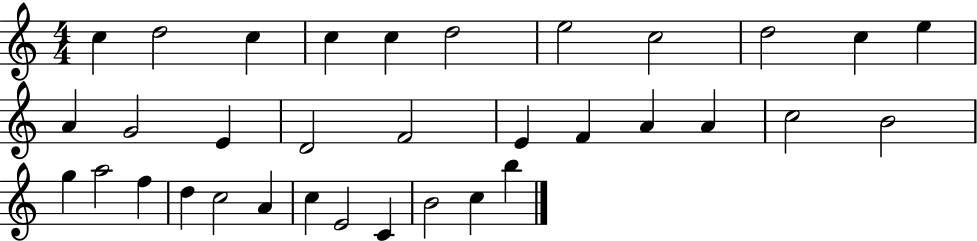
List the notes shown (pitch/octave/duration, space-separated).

C5/q D5/h C5/q C5/q C5/q D5/h E5/h C5/h D5/h C5/q E5/q A4/q G4/h E4/q D4/h F4/h E4/q F4/q A4/q A4/q C5/h B4/h G5/q A5/h F5/q D5/q C5/h A4/q C5/q E4/h C4/q B4/h C5/q B5/q